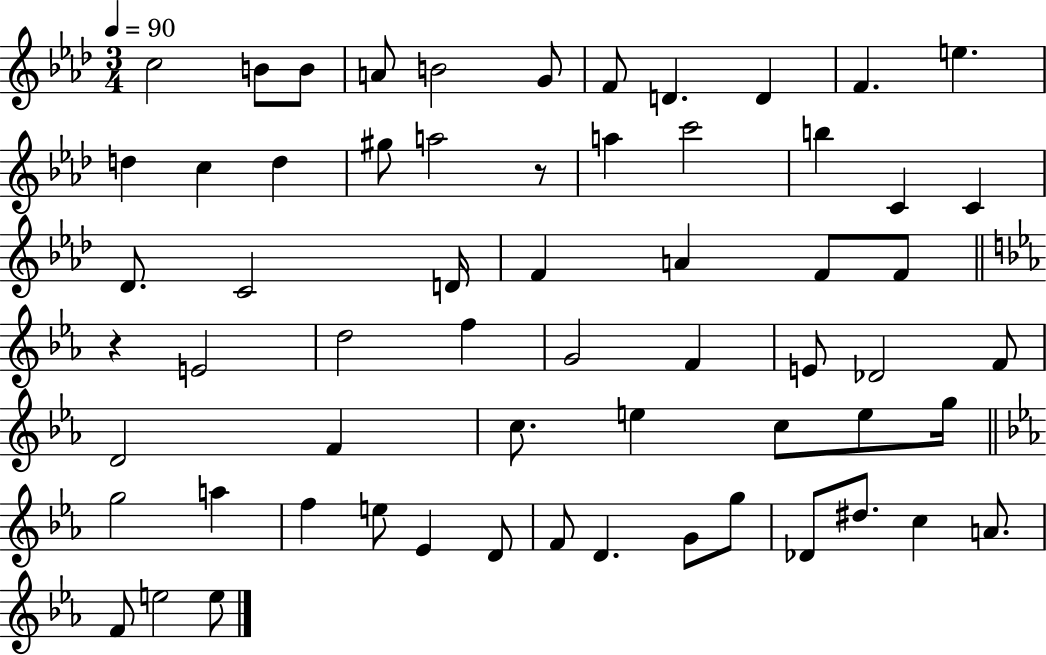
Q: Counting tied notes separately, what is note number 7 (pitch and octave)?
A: F4